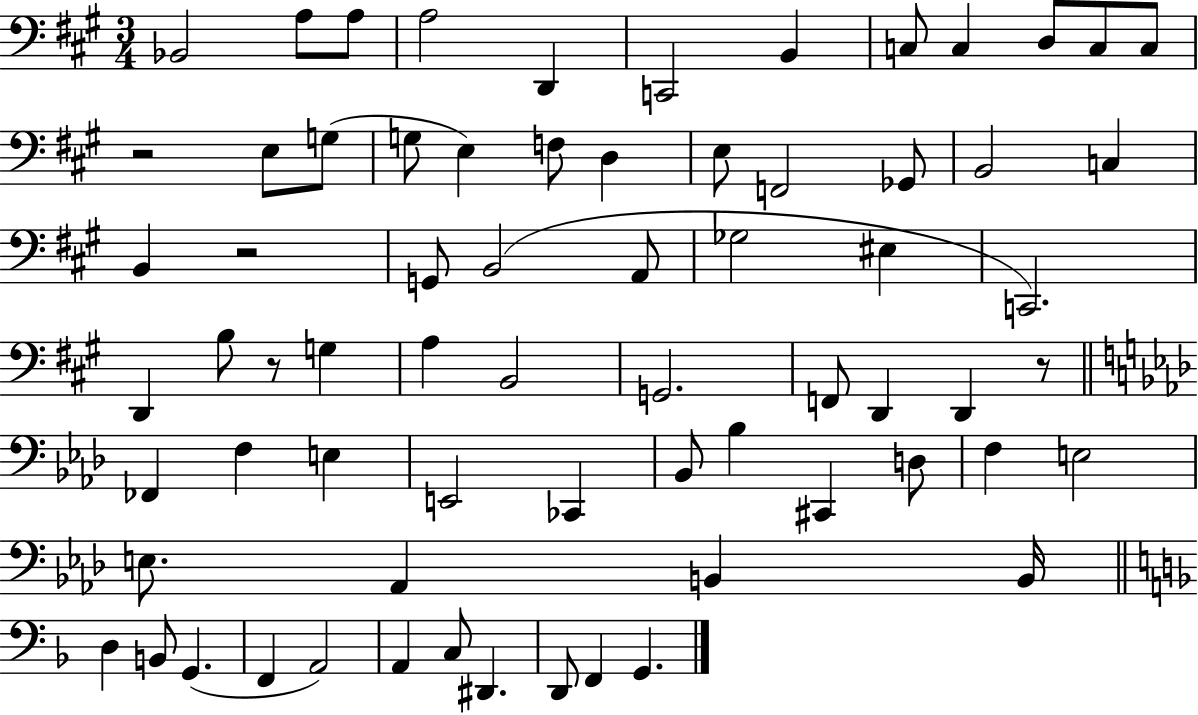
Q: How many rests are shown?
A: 4